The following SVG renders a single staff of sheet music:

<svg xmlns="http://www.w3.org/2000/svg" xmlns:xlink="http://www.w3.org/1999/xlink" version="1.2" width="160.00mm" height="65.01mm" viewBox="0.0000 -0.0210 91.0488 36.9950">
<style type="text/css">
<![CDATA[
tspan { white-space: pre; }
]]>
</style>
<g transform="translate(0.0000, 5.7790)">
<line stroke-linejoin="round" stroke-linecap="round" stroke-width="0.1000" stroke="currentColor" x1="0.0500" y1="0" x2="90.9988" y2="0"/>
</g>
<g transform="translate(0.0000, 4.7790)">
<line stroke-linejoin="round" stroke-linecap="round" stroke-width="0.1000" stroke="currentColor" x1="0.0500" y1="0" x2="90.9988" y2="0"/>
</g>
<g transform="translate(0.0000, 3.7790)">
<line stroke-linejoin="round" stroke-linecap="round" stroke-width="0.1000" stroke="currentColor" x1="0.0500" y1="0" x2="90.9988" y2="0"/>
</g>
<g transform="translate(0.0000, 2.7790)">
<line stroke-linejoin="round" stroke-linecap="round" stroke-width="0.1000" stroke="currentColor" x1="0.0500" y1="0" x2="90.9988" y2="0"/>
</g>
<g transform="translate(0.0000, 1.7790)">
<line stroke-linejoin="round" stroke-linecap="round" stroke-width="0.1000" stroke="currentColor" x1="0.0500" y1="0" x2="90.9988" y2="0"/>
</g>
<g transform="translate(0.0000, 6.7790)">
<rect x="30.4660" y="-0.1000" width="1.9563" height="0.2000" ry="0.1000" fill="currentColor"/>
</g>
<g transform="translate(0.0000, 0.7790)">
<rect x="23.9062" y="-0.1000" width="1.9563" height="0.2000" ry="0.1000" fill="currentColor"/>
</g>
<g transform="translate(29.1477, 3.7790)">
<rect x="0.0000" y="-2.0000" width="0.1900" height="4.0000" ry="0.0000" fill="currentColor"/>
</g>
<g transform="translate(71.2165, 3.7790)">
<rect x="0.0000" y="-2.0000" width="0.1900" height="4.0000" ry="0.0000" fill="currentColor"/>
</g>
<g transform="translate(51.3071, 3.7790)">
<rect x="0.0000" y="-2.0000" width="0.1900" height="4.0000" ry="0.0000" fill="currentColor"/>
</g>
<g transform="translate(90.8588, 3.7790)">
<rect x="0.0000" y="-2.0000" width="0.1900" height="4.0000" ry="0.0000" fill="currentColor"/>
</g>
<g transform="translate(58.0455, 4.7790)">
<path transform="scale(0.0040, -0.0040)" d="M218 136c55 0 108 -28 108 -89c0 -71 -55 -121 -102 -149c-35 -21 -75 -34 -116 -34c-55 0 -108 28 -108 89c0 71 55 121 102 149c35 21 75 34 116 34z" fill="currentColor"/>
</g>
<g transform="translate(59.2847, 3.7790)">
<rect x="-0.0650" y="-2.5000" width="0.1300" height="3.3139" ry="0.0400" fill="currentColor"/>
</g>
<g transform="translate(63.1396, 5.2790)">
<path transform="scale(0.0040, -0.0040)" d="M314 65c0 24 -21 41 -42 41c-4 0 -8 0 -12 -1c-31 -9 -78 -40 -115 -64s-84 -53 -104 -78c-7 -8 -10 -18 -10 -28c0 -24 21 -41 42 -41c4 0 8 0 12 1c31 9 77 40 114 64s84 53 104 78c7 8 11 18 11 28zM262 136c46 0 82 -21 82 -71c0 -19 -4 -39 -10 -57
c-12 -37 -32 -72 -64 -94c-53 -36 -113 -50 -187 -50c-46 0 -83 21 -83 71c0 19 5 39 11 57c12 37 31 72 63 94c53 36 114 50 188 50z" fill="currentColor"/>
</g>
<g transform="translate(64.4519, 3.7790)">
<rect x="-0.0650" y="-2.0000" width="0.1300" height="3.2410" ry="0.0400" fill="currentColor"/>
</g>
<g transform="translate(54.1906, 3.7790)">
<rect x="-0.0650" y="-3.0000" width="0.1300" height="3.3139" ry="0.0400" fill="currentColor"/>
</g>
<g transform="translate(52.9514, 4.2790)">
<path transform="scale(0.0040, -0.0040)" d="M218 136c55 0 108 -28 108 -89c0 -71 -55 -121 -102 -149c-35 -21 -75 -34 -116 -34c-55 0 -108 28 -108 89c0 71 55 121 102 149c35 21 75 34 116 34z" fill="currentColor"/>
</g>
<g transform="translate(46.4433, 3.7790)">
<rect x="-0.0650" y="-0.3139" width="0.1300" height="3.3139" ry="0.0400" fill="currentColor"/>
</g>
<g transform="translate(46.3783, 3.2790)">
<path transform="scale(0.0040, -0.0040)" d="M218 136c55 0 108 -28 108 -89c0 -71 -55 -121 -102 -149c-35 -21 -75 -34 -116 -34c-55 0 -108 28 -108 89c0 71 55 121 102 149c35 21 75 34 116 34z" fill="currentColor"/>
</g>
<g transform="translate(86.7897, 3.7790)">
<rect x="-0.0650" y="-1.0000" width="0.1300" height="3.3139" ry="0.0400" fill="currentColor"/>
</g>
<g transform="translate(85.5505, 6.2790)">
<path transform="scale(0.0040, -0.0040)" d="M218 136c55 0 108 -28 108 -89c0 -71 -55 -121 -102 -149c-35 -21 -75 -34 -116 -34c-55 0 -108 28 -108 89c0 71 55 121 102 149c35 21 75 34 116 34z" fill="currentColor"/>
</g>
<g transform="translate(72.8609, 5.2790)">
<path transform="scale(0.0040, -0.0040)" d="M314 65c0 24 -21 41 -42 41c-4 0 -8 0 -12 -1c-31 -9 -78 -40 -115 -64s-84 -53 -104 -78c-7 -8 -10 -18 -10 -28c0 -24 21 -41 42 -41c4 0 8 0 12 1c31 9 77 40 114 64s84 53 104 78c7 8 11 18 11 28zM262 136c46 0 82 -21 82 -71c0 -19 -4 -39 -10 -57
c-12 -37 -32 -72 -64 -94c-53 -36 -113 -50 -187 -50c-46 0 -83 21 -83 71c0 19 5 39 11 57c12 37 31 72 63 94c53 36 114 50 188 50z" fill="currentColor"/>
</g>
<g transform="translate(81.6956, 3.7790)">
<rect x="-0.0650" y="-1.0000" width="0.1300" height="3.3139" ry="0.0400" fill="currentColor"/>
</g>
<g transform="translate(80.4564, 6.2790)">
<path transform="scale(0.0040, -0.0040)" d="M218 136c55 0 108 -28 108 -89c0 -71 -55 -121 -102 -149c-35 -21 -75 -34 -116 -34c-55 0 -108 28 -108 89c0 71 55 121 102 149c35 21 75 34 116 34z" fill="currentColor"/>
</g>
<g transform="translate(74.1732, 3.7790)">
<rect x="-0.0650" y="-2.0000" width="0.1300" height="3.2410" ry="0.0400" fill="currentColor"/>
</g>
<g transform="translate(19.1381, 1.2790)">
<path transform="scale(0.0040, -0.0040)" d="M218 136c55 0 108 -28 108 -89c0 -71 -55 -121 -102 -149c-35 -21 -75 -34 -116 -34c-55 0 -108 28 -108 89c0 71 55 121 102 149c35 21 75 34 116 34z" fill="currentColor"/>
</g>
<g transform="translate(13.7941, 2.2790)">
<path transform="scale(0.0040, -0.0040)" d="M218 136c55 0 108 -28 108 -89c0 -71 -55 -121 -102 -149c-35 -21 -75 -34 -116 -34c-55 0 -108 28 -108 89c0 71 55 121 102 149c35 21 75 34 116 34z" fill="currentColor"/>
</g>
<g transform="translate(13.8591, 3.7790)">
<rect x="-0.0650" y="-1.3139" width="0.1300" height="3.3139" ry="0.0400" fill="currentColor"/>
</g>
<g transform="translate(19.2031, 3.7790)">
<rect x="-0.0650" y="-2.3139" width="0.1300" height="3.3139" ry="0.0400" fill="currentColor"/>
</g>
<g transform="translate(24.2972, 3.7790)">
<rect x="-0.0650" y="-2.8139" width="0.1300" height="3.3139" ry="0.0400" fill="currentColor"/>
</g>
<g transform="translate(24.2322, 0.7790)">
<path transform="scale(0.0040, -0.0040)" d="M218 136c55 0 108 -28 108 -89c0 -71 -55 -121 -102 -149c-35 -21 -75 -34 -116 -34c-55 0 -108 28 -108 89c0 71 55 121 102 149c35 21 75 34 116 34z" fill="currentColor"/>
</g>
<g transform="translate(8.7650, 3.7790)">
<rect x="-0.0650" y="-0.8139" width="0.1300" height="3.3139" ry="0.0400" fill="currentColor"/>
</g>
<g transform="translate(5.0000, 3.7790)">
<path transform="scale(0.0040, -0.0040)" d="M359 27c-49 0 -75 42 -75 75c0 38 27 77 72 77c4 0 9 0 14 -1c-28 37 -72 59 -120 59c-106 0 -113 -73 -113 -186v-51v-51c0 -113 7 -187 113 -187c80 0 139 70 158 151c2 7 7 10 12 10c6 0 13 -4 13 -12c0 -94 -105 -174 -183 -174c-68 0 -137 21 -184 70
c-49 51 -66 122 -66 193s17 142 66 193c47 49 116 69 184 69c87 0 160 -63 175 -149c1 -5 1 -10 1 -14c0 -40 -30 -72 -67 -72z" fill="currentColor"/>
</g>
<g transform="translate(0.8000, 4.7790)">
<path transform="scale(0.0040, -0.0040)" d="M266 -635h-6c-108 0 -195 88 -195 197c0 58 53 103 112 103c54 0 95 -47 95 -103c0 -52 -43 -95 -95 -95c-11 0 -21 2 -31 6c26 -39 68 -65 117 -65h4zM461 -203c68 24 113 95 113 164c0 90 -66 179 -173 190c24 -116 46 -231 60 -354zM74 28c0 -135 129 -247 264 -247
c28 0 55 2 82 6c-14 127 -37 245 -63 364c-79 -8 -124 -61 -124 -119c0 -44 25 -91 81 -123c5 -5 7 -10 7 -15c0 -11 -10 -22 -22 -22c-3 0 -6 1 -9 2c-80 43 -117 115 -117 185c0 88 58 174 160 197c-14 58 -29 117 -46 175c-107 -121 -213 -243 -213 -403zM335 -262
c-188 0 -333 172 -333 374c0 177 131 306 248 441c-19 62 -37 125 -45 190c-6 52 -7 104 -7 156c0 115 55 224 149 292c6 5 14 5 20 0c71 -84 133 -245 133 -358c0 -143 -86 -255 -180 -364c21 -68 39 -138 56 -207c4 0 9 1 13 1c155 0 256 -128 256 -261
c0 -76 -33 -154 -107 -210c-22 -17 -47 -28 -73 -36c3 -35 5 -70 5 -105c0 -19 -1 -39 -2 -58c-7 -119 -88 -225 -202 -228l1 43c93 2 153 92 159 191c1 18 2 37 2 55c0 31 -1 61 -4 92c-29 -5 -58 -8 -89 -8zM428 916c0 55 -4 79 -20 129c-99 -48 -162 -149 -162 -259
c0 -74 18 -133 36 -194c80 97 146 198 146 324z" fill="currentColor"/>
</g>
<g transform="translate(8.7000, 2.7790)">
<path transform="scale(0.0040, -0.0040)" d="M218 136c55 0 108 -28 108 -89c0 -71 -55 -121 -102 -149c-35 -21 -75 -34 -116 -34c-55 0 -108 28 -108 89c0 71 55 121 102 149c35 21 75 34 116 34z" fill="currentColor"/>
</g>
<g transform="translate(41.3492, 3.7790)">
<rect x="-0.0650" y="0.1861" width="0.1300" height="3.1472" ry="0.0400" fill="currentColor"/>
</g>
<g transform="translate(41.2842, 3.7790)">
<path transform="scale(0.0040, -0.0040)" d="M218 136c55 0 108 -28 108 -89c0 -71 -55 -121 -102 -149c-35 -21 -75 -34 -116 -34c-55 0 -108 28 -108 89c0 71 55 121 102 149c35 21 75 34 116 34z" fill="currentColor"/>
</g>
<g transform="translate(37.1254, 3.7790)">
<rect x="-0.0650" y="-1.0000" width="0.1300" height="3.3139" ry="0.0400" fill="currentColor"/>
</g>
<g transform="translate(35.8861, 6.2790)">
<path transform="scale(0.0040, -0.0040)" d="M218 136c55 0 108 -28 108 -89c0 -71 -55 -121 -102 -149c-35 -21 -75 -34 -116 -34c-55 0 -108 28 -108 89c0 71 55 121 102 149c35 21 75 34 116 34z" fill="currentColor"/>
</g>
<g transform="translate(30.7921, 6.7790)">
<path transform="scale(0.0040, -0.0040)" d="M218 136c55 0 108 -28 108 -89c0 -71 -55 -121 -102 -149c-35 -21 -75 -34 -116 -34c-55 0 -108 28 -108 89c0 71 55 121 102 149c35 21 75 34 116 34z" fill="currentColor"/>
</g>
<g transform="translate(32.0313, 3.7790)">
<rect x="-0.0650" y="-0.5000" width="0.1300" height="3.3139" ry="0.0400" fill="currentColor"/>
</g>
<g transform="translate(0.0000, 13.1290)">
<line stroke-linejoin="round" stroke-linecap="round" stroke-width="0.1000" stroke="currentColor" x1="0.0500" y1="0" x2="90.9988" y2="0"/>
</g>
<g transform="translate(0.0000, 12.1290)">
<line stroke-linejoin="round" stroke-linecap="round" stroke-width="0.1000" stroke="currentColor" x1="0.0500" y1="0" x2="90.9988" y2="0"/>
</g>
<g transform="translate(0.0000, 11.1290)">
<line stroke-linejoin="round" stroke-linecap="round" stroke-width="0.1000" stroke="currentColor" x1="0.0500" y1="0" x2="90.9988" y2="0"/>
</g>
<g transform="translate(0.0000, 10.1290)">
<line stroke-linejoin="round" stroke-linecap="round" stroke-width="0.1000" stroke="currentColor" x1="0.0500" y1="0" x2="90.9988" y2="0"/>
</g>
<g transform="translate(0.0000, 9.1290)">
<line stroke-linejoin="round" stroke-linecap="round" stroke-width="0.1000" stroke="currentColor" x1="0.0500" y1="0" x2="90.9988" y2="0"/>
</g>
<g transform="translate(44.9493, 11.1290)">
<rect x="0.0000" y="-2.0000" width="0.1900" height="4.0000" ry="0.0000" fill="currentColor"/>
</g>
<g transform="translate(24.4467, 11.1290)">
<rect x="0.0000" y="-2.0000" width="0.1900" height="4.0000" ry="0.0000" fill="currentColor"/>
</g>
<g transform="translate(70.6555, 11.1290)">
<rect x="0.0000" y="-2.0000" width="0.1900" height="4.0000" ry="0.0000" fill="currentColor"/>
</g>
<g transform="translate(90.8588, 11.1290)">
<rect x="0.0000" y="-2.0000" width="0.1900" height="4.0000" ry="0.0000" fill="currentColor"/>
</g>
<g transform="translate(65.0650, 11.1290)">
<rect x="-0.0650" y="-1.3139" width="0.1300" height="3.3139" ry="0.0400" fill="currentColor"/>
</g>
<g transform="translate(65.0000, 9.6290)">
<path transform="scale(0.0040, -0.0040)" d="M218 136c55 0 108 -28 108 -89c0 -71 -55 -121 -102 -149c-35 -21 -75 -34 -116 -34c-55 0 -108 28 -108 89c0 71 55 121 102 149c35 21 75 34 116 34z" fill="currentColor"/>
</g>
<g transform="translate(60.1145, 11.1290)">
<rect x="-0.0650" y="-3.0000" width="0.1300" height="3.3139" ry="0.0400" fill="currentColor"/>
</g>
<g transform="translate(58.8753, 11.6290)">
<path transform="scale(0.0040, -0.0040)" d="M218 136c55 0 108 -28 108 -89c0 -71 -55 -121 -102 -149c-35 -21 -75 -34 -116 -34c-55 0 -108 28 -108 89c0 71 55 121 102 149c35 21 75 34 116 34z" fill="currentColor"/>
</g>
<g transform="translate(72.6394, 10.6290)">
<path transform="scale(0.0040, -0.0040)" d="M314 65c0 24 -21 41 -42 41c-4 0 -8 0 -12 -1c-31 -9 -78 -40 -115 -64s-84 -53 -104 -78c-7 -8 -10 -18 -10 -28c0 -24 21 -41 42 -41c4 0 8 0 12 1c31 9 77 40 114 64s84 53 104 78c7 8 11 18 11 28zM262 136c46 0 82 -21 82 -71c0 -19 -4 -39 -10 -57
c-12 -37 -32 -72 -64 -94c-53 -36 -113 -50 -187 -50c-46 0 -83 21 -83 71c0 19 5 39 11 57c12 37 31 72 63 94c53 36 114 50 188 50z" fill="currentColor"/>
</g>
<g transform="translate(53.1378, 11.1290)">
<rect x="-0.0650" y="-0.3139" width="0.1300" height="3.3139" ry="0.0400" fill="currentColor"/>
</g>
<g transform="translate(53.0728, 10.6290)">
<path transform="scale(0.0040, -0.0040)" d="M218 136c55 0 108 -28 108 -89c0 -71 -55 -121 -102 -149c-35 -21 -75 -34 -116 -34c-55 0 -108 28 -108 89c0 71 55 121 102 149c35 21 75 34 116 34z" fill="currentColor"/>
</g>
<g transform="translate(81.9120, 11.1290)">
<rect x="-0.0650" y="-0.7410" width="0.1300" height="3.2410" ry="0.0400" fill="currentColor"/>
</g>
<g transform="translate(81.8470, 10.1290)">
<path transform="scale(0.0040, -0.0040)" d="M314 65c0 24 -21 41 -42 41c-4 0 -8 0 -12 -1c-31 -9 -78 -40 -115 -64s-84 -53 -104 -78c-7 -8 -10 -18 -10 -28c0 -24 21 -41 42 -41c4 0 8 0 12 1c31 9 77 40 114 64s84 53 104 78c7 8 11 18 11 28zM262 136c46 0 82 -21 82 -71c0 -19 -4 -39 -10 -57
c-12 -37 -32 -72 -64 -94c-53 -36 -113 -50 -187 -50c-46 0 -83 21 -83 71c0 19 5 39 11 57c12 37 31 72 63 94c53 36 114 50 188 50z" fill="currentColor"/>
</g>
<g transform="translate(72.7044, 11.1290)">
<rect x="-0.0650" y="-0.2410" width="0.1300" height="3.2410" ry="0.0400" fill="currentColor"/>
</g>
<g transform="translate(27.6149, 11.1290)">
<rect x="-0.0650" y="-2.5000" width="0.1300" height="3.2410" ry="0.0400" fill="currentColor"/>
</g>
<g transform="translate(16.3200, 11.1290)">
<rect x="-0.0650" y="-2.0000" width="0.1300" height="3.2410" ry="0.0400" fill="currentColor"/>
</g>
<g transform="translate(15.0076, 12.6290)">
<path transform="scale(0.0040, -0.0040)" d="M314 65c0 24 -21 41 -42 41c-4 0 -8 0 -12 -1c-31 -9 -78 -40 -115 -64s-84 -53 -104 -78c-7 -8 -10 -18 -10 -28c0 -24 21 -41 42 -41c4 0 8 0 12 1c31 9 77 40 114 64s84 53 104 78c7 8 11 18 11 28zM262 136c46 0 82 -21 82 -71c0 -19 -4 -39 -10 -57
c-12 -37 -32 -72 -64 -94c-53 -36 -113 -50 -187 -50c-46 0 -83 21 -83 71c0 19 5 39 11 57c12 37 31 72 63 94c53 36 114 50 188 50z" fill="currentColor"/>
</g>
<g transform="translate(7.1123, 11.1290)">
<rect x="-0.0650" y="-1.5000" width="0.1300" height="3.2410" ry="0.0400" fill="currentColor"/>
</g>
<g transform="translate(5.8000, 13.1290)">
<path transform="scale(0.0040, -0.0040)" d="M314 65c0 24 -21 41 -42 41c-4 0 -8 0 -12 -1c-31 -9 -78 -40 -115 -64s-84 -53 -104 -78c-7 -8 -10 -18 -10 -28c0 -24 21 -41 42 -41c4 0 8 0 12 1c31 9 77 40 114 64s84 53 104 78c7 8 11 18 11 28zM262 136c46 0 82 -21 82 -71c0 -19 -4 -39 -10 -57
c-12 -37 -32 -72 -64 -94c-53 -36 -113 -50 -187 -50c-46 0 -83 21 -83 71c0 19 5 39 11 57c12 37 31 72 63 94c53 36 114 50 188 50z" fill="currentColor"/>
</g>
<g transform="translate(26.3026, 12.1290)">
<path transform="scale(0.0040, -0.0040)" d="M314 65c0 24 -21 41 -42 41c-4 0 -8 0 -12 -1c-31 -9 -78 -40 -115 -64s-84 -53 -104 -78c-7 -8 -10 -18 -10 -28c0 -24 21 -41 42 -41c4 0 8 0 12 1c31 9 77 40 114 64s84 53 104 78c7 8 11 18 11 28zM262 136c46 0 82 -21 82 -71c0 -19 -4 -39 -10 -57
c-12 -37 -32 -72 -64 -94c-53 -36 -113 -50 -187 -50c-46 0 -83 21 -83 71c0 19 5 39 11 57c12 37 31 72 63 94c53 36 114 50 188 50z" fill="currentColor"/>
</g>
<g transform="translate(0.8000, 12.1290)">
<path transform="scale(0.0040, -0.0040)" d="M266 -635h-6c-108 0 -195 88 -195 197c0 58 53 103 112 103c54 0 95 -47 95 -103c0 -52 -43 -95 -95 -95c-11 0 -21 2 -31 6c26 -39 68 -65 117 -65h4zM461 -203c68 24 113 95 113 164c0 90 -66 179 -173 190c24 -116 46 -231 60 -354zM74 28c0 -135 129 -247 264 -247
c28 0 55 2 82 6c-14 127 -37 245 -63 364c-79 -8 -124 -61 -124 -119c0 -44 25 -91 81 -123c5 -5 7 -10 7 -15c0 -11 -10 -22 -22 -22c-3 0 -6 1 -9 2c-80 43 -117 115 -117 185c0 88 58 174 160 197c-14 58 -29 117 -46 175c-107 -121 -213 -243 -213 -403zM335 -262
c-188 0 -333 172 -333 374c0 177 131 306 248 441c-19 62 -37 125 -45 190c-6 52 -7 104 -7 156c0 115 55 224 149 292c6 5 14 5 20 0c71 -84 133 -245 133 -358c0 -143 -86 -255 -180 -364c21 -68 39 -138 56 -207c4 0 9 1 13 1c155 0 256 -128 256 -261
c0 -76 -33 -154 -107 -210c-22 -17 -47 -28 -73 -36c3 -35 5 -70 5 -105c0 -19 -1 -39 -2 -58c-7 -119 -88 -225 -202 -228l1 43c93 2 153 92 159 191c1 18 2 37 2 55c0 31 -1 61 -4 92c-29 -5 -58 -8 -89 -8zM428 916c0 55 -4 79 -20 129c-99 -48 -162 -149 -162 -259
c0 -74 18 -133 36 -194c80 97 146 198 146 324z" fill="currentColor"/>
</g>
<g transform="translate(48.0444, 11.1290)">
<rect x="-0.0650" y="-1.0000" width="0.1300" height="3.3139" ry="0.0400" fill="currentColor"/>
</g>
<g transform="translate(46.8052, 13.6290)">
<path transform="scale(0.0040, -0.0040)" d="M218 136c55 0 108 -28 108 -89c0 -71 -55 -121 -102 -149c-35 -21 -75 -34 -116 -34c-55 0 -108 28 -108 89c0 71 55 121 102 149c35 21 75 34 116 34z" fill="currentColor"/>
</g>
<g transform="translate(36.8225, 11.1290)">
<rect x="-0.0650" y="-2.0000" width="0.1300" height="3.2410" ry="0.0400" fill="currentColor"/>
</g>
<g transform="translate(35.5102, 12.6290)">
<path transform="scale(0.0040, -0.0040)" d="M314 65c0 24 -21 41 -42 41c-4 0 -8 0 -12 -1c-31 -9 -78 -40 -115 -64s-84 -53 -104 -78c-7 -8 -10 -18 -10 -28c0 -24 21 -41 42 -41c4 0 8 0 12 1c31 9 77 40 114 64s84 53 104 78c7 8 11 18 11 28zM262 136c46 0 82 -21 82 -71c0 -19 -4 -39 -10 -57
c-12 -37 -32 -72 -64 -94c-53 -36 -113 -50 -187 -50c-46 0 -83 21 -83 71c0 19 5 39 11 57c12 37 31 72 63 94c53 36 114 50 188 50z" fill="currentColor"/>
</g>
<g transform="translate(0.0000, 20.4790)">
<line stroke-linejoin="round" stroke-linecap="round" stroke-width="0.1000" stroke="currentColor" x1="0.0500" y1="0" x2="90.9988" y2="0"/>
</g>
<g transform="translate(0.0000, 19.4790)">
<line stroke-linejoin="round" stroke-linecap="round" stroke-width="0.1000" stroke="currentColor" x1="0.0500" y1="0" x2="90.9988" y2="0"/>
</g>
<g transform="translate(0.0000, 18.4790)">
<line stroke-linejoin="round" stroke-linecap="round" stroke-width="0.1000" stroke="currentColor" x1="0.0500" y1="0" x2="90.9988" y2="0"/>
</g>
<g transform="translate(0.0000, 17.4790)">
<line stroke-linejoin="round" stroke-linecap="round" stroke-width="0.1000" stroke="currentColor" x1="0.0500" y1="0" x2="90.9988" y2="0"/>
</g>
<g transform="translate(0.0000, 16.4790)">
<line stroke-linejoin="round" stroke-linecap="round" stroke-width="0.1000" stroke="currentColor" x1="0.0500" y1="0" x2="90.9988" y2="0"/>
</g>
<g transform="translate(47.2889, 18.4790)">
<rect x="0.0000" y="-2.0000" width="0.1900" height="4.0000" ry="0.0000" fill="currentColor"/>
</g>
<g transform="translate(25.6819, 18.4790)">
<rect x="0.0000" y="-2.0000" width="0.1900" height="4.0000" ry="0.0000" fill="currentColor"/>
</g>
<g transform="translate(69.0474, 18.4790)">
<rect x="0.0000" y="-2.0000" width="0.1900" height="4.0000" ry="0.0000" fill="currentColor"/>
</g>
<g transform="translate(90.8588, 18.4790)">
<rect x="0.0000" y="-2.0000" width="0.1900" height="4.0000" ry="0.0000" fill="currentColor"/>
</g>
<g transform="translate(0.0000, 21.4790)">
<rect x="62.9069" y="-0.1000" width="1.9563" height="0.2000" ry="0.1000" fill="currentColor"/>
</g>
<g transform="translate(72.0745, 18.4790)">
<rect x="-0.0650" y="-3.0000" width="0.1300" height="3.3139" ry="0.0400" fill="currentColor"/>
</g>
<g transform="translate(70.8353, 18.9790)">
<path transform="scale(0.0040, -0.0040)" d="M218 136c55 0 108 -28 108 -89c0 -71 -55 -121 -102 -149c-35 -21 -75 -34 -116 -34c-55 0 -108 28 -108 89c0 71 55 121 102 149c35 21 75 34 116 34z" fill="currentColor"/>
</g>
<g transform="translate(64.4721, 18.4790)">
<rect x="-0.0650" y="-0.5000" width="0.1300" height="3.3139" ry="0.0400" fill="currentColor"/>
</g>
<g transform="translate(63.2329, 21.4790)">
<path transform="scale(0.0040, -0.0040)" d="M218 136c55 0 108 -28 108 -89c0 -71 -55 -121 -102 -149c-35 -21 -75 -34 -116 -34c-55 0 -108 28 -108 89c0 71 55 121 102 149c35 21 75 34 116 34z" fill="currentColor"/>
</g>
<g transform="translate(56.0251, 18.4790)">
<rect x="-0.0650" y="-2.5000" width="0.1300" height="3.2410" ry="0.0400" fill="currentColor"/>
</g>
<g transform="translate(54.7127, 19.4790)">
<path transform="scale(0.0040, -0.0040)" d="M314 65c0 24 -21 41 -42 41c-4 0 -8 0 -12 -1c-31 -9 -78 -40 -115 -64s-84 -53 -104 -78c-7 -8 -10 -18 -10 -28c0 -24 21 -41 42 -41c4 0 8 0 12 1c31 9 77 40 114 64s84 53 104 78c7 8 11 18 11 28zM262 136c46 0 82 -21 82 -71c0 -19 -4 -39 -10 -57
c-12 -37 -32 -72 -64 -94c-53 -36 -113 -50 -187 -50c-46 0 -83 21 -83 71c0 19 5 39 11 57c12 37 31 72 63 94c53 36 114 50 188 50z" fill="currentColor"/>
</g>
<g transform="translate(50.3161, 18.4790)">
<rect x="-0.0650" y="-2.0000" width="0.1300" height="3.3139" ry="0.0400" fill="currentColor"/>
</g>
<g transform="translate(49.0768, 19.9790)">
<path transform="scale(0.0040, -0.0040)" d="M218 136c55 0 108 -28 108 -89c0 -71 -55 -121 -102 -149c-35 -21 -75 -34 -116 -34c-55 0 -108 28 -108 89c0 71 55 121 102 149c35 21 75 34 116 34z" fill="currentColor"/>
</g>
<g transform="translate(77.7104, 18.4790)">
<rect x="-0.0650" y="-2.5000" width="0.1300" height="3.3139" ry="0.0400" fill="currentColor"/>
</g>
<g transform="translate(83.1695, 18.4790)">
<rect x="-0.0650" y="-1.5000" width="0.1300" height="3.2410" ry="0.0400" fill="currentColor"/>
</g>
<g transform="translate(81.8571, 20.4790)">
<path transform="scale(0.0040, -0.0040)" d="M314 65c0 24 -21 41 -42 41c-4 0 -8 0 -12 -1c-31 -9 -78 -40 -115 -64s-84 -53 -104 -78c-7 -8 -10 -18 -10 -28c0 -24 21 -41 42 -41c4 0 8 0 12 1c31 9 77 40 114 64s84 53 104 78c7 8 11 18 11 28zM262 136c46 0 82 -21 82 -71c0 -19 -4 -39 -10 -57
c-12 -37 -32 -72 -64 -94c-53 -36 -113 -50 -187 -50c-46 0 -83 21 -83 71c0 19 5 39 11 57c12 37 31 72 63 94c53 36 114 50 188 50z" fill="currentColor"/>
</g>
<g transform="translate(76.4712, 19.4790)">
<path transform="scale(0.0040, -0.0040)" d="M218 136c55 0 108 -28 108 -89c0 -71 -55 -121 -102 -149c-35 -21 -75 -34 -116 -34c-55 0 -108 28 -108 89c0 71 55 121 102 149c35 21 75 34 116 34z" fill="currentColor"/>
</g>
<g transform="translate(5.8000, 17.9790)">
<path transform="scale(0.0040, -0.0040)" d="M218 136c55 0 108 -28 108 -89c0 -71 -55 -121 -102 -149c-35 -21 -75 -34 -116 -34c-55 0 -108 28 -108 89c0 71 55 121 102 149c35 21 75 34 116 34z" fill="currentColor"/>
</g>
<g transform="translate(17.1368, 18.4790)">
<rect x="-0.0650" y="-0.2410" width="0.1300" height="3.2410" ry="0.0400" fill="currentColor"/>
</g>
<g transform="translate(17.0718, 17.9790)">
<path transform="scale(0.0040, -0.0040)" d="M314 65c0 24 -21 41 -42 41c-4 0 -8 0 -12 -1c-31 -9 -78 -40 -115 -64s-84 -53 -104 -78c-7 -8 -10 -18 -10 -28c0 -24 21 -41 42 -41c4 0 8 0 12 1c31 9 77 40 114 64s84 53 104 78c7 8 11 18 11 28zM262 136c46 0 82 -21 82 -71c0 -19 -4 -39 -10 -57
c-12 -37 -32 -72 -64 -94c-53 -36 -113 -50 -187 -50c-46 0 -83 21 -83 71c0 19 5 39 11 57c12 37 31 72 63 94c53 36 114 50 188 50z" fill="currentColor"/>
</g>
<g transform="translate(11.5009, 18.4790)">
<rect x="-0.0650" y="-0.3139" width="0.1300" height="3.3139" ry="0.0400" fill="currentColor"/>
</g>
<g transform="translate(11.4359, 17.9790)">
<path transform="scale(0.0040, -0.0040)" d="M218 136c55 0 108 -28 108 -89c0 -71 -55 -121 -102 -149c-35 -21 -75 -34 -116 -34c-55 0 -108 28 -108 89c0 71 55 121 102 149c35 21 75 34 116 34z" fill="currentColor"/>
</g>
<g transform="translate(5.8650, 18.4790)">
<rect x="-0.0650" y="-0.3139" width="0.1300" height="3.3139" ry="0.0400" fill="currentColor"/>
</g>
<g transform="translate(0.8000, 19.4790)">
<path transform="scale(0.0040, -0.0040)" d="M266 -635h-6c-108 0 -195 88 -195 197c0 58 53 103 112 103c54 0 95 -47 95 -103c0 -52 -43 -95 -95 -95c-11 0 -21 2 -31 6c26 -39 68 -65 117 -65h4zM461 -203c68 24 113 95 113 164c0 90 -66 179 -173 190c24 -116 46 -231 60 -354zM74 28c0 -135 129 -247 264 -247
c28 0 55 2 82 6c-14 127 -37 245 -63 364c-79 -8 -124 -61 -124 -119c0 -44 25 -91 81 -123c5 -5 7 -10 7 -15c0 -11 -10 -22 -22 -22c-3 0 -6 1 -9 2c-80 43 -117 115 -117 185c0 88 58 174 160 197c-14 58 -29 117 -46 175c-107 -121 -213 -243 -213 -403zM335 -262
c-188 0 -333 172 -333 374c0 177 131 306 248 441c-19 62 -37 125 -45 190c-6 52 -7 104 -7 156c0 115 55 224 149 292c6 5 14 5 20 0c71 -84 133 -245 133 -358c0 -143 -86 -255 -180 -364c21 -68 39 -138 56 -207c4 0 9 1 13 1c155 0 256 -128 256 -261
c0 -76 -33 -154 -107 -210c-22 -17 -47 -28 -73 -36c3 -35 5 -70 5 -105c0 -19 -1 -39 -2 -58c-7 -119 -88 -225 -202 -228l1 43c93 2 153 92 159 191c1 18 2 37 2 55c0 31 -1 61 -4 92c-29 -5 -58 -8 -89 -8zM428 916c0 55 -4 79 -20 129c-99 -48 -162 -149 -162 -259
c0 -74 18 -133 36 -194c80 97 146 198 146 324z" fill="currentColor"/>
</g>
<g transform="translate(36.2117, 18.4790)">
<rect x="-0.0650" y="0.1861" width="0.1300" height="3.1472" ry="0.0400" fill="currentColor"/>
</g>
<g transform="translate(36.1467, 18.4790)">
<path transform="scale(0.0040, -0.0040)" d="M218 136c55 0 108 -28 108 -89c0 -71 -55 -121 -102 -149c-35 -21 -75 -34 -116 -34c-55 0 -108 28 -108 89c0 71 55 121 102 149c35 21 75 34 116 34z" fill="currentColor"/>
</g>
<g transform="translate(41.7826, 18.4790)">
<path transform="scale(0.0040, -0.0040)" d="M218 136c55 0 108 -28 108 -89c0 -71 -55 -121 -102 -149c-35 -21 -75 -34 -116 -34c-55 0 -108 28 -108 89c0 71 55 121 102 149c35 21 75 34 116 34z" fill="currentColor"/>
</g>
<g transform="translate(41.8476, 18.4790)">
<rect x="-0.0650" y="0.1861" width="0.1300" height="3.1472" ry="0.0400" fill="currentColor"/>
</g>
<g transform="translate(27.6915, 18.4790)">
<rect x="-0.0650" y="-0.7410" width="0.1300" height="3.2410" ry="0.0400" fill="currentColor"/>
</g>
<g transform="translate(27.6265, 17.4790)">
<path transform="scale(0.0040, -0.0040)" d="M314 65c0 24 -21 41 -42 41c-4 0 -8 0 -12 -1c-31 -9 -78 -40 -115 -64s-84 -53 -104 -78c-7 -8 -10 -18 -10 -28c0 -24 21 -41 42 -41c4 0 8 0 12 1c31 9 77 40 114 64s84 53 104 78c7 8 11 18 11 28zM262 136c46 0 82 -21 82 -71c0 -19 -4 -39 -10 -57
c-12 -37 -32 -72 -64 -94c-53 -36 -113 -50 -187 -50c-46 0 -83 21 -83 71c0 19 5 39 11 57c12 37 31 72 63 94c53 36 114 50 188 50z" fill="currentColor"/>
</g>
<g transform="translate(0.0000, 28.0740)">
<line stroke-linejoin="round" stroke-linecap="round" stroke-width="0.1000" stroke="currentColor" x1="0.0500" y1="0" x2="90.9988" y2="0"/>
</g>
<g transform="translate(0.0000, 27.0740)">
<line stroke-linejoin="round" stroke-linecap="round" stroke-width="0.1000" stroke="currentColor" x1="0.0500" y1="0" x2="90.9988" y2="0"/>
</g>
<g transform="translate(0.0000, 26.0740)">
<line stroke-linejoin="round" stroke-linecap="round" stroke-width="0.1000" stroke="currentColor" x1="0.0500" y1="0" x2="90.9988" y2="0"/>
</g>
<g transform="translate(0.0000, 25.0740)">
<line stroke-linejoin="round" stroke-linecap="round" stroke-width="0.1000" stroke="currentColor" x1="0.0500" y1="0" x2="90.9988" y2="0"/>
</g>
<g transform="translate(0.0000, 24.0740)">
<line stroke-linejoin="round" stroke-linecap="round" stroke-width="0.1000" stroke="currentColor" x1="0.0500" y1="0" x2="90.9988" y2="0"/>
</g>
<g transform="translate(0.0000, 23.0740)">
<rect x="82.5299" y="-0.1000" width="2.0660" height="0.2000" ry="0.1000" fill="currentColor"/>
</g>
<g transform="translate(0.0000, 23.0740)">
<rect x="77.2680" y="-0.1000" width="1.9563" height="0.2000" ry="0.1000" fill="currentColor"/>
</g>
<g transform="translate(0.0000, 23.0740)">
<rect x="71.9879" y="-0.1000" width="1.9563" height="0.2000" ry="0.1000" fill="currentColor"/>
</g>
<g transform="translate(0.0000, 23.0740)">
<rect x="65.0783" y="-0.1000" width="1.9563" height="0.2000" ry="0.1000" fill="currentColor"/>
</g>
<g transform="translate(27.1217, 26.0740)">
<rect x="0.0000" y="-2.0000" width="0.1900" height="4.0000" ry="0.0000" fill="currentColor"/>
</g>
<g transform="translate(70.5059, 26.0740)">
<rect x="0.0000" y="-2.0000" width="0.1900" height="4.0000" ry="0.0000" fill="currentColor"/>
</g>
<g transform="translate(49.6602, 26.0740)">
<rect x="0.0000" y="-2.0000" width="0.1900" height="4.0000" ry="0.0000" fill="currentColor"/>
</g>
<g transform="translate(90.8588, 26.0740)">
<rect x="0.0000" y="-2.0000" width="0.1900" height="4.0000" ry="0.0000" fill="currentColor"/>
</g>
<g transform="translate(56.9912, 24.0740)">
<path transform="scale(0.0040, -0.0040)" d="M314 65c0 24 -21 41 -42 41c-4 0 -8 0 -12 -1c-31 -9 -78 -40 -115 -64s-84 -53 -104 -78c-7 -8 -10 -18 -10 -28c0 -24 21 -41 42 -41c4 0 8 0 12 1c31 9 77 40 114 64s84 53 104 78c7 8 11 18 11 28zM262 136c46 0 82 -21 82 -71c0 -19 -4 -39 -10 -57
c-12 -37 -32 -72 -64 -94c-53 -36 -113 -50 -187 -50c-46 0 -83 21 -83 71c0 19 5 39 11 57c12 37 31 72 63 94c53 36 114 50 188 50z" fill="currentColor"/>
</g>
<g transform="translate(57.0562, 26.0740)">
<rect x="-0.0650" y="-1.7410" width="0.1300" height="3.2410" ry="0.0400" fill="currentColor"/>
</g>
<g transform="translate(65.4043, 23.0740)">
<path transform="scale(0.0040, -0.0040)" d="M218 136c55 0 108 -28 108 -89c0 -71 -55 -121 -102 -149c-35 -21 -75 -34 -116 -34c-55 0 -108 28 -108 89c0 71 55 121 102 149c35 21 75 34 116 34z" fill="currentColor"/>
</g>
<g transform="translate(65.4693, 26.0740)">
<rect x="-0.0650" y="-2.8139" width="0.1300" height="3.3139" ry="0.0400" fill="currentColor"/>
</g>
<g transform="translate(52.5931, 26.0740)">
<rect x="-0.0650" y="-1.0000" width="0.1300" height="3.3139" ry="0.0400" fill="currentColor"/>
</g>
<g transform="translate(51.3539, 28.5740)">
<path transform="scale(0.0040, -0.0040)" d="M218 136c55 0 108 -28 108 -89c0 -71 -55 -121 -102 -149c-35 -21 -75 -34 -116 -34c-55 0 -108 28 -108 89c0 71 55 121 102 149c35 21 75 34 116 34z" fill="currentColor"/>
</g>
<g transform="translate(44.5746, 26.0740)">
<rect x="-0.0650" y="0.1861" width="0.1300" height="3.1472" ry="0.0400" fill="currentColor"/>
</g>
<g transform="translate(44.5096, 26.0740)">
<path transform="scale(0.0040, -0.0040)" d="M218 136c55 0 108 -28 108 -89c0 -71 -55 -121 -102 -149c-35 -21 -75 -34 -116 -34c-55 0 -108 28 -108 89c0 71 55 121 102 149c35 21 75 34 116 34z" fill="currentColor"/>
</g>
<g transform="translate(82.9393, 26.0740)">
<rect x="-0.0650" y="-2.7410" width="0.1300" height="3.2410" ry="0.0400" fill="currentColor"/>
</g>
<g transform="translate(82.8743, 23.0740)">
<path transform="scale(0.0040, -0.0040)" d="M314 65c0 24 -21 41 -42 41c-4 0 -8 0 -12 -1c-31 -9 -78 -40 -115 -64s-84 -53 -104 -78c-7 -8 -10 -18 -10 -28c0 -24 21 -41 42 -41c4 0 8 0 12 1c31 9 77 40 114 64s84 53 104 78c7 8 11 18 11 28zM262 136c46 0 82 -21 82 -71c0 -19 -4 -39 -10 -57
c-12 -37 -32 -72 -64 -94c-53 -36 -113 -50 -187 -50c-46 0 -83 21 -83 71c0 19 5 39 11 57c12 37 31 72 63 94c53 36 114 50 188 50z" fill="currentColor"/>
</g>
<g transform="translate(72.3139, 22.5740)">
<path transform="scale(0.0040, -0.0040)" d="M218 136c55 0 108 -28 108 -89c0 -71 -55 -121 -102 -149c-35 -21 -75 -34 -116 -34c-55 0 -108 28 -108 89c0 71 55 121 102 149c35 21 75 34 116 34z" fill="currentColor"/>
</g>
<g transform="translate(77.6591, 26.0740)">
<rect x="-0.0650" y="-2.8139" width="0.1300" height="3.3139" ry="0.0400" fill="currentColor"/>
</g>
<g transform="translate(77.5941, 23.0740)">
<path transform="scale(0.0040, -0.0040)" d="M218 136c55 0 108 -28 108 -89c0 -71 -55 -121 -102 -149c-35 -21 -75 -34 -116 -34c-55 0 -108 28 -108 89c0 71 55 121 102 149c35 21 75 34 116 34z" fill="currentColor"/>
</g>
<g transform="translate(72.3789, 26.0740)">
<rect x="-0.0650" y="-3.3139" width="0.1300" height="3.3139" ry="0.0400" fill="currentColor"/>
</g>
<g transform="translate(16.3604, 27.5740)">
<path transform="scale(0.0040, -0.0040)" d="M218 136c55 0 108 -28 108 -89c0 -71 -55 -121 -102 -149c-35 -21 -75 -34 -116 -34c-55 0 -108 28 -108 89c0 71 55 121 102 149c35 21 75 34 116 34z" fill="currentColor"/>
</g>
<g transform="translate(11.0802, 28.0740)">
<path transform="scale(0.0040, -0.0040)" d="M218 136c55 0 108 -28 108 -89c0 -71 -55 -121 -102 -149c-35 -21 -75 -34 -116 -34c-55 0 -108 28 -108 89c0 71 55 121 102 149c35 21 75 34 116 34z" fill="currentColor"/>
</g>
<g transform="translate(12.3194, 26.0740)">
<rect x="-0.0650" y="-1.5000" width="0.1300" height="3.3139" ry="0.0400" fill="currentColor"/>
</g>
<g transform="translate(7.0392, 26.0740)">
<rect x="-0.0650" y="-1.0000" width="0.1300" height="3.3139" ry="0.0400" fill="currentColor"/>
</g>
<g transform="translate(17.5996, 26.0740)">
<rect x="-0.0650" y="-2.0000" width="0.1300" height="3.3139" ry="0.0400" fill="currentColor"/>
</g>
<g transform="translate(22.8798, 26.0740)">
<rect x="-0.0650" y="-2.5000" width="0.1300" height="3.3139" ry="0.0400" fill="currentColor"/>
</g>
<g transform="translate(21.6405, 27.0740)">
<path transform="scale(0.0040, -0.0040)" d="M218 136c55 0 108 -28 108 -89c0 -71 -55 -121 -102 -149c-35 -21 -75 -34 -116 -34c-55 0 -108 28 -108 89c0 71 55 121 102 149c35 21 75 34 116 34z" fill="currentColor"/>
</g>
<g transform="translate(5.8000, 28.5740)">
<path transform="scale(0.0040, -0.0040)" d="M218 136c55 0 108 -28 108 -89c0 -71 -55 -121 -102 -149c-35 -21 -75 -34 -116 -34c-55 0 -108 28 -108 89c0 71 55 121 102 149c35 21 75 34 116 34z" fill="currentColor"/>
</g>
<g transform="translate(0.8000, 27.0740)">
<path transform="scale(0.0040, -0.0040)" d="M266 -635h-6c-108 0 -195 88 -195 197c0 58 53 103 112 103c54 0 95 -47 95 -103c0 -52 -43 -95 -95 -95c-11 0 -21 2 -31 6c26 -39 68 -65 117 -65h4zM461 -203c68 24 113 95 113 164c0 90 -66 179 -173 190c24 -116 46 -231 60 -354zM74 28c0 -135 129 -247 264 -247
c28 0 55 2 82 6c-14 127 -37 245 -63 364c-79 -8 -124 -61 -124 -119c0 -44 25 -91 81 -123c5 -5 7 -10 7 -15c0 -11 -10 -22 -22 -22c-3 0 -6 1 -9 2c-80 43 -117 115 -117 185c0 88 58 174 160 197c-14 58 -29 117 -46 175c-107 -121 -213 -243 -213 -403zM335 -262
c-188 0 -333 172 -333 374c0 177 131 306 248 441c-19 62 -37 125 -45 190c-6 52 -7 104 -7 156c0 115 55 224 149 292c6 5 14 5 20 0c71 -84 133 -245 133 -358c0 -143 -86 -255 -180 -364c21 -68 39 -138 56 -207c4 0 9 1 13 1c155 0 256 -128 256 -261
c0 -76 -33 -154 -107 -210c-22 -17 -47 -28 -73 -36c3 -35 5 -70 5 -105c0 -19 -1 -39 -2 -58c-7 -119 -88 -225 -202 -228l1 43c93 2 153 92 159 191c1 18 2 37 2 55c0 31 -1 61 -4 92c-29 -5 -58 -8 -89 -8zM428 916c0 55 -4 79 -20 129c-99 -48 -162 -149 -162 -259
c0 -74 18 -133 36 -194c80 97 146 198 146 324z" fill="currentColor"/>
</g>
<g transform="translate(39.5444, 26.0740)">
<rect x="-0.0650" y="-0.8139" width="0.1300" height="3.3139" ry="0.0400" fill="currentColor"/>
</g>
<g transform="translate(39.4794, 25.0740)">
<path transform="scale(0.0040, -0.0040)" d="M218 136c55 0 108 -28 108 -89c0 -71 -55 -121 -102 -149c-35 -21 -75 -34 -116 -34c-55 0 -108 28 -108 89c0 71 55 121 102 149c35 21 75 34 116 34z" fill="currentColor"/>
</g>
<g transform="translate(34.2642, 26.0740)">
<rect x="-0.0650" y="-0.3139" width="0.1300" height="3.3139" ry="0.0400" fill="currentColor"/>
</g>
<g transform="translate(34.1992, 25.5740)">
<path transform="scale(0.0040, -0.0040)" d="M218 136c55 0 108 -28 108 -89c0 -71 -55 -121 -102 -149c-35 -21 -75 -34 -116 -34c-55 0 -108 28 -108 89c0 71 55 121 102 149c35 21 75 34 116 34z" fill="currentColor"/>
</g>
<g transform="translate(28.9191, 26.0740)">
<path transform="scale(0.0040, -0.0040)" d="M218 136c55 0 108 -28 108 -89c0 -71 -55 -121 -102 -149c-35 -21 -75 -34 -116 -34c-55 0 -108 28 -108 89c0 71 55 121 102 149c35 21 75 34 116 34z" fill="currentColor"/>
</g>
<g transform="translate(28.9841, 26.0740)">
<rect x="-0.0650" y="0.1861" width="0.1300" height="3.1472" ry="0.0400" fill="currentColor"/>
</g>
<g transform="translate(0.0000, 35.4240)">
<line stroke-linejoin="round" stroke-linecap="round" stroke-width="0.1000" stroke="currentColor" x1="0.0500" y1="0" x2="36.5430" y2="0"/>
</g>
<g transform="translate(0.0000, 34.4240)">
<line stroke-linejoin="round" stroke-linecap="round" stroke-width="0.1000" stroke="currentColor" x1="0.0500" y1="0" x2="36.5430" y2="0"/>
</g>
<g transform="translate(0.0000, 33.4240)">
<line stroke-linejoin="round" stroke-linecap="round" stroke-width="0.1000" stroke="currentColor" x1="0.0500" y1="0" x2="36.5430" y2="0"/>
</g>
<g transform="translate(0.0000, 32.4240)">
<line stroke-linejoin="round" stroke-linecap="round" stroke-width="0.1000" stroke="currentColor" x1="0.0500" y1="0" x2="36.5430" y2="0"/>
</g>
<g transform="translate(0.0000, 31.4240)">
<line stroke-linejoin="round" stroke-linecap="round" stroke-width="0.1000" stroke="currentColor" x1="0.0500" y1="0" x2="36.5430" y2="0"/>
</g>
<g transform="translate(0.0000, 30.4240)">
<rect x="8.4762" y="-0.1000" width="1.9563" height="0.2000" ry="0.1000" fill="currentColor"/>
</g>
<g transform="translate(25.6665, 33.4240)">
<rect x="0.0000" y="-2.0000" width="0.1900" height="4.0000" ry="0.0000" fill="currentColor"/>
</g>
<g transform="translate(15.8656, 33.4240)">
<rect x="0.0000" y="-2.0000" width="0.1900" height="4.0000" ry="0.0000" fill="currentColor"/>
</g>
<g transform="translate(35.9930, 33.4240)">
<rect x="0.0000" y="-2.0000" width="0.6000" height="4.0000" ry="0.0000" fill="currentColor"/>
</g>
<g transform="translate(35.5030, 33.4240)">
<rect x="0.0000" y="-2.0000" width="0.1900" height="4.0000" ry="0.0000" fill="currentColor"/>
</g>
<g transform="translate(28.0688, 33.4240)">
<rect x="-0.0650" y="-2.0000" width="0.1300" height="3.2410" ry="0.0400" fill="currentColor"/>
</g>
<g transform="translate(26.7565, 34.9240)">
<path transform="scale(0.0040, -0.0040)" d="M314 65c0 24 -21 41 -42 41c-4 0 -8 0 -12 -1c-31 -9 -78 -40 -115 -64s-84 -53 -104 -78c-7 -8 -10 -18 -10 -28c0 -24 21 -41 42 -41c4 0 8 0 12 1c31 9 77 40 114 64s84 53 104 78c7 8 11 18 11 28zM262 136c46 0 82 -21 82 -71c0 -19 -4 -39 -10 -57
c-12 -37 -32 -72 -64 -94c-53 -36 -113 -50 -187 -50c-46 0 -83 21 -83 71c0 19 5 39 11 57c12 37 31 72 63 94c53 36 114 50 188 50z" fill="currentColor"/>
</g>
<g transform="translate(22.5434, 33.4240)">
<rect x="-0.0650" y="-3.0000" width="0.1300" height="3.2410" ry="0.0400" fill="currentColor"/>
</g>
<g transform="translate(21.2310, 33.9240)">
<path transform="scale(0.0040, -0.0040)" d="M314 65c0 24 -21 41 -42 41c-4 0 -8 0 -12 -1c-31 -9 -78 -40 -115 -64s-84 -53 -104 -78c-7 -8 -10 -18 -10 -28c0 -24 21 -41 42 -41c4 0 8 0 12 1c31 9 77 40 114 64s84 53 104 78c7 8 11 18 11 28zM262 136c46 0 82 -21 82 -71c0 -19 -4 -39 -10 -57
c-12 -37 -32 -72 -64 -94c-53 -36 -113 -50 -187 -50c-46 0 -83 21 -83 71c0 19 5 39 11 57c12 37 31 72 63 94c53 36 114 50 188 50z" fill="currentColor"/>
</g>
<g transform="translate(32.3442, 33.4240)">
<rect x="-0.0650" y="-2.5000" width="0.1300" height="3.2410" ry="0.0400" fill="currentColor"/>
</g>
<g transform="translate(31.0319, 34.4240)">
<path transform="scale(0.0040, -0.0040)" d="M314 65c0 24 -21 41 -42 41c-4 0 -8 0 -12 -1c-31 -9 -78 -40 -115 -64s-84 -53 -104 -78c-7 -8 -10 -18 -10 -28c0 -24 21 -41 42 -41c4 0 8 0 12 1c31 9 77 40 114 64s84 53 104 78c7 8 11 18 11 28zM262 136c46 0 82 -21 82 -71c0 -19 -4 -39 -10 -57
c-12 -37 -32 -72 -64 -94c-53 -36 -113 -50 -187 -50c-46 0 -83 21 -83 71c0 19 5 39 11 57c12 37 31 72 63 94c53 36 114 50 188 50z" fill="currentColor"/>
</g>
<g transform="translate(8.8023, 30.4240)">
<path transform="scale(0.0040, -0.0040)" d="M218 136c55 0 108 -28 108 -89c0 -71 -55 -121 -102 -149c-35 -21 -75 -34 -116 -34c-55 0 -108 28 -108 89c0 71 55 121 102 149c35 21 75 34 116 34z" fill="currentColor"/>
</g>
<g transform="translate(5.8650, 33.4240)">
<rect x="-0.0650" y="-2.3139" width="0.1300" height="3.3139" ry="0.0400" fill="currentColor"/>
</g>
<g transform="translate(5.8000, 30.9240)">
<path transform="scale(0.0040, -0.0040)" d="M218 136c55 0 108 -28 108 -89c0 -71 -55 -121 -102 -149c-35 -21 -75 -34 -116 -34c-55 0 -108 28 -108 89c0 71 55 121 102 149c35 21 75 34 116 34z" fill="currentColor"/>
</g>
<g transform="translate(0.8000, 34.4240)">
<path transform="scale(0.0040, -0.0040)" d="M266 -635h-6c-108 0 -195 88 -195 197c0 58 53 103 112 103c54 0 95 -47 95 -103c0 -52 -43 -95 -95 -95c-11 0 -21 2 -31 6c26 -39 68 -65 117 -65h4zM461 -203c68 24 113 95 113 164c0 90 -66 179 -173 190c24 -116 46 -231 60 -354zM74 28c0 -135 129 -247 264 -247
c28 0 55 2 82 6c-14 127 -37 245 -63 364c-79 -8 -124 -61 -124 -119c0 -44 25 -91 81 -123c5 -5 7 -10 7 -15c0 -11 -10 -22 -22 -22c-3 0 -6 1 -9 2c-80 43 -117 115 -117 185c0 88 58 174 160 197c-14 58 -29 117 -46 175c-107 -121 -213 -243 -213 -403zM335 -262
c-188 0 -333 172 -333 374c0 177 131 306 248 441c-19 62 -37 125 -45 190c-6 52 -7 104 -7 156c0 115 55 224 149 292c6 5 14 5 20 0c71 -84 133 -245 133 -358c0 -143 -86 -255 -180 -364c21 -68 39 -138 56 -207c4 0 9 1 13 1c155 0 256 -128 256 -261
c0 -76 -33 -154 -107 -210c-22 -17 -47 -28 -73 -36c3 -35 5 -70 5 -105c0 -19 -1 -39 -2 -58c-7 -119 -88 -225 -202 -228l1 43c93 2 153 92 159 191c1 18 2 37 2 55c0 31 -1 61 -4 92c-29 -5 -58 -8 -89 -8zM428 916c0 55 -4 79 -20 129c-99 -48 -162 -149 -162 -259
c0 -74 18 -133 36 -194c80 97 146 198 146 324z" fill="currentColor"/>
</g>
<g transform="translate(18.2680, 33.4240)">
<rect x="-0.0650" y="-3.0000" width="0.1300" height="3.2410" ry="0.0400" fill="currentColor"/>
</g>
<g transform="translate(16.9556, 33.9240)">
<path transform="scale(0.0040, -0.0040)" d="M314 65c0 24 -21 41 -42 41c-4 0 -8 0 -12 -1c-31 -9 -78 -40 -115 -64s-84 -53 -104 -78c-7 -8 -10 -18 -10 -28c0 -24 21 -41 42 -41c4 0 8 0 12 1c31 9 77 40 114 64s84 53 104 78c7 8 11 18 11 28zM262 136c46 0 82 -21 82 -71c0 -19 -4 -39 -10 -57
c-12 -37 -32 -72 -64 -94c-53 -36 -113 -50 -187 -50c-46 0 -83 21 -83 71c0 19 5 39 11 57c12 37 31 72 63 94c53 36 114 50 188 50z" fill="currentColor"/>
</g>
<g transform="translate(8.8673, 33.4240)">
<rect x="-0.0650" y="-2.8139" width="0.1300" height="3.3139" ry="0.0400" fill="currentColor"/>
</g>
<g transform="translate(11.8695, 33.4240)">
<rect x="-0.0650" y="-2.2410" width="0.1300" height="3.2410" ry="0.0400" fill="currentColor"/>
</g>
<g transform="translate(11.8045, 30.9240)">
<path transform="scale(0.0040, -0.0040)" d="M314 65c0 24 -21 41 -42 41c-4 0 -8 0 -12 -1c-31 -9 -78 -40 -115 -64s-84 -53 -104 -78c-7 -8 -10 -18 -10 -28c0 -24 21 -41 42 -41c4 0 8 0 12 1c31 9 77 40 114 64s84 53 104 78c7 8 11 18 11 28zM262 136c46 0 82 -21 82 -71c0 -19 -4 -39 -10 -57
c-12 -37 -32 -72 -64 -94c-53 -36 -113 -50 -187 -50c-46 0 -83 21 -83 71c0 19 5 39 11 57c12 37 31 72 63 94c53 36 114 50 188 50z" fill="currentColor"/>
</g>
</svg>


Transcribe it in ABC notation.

X:1
T:
M:C
L:1/8
K:C
d2 e2 g2 a2 | C2 D2 B2 c2 | A2 G2 F4 | F4 D2 D2 |
E4 F4 | G4 F4 | D2 c2 A2 e2 | c4 d4 |
c2 c2 c4 | d4 B2 B2 | F2 G4 C2 | A2 G2 E4 |
D2 E2 F2 G2 | B2 c2 d2 B2 | D2 f4 a2 | b2 a2 a4 |
g2 a2 g4 | A4 A4 | F4 G4 |]